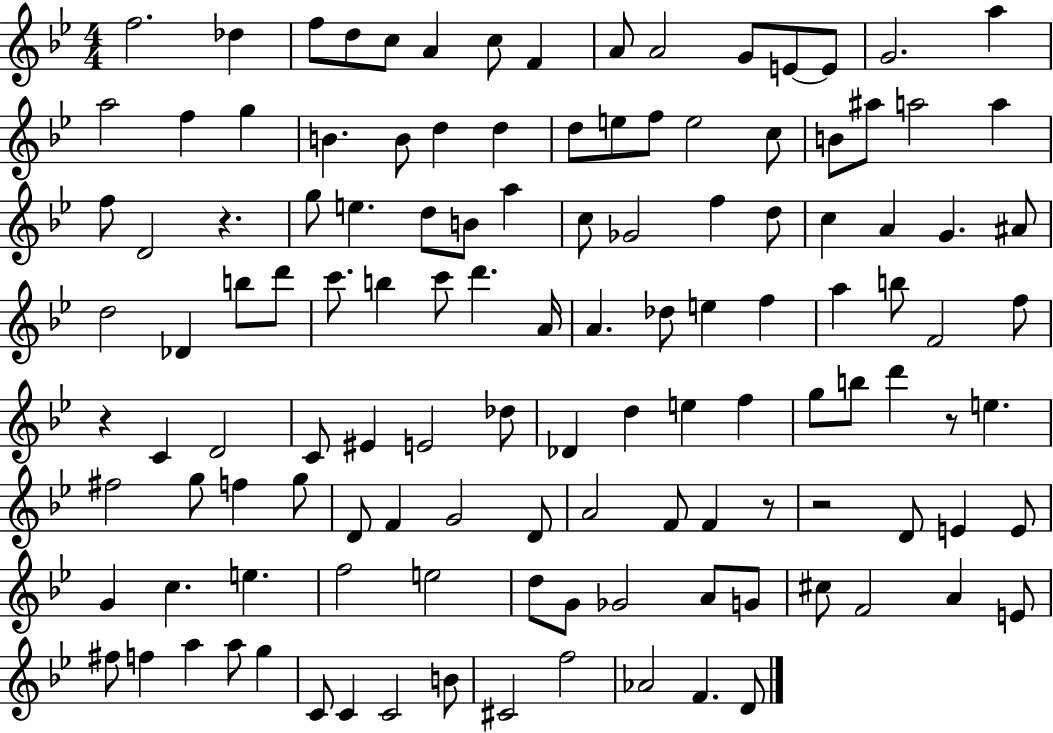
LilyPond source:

{
  \clef treble
  \numericTimeSignature
  \time 4/4
  \key bes \major
  f''2. des''4 | f''8 d''8 c''8 a'4 c''8 f'4 | a'8 a'2 g'8 e'8~ e'8 | g'2. a''4 | \break a''2 f''4 g''4 | b'4. b'8 d''4 d''4 | d''8 e''8 f''8 e''2 c''8 | b'8 ais''8 a''2 a''4 | \break f''8 d'2 r4. | g''8 e''4. d''8 b'8 a''4 | c''8 ges'2 f''4 d''8 | c''4 a'4 g'4. ais'8 | \break d''2 des'4 b''8 d'''8 | c'''8. b''4 c'''8 d'''4. a'16 | a'4. des''8 e''4 f''4 | a''4 b''8 f'2 f''8 | \break r4 c'4 d'2 | c'8 eis'4 e'2 des''8 | des'4 d''4 e''4 f''4 | g''8 b''8 d'''4 r8 e''4. | \break fis''2 g''8 f''4 g''8 | d'8 f'4 g'2 d'8 | a'2 f'8 f'4 r8 | r2 d'8 e'4 e'8 | \break g'4 c''4. e''4. | f''2 e''2 | d''8 g'8 ges'2 a'8 g'8 | cis''8 f'2 a'4 e'8 | \break fis''8 f''4 a''4 a''8 g''4 | c'8 c'4 c'2 b'8 | cis'2 f''2 | aes'2 f'4. d'8 | \break \bar "|."
}